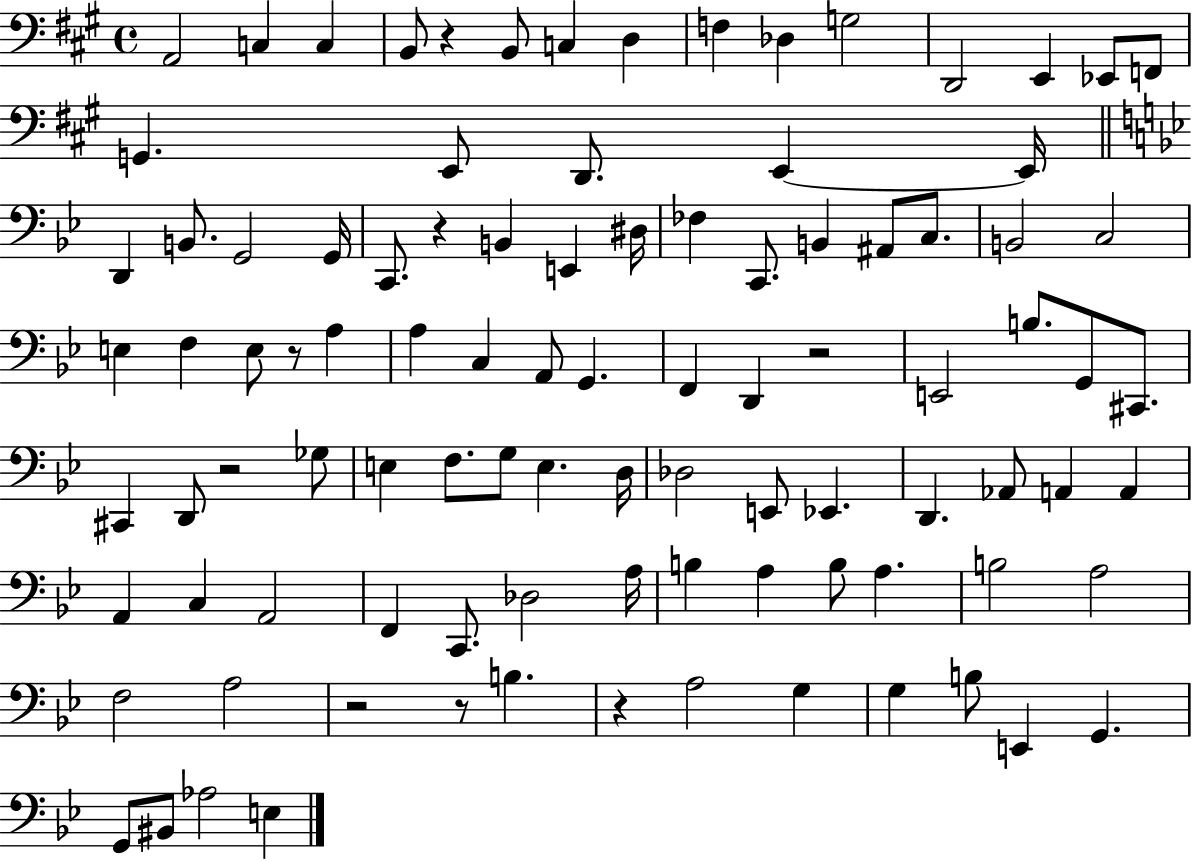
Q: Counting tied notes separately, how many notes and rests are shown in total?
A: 97